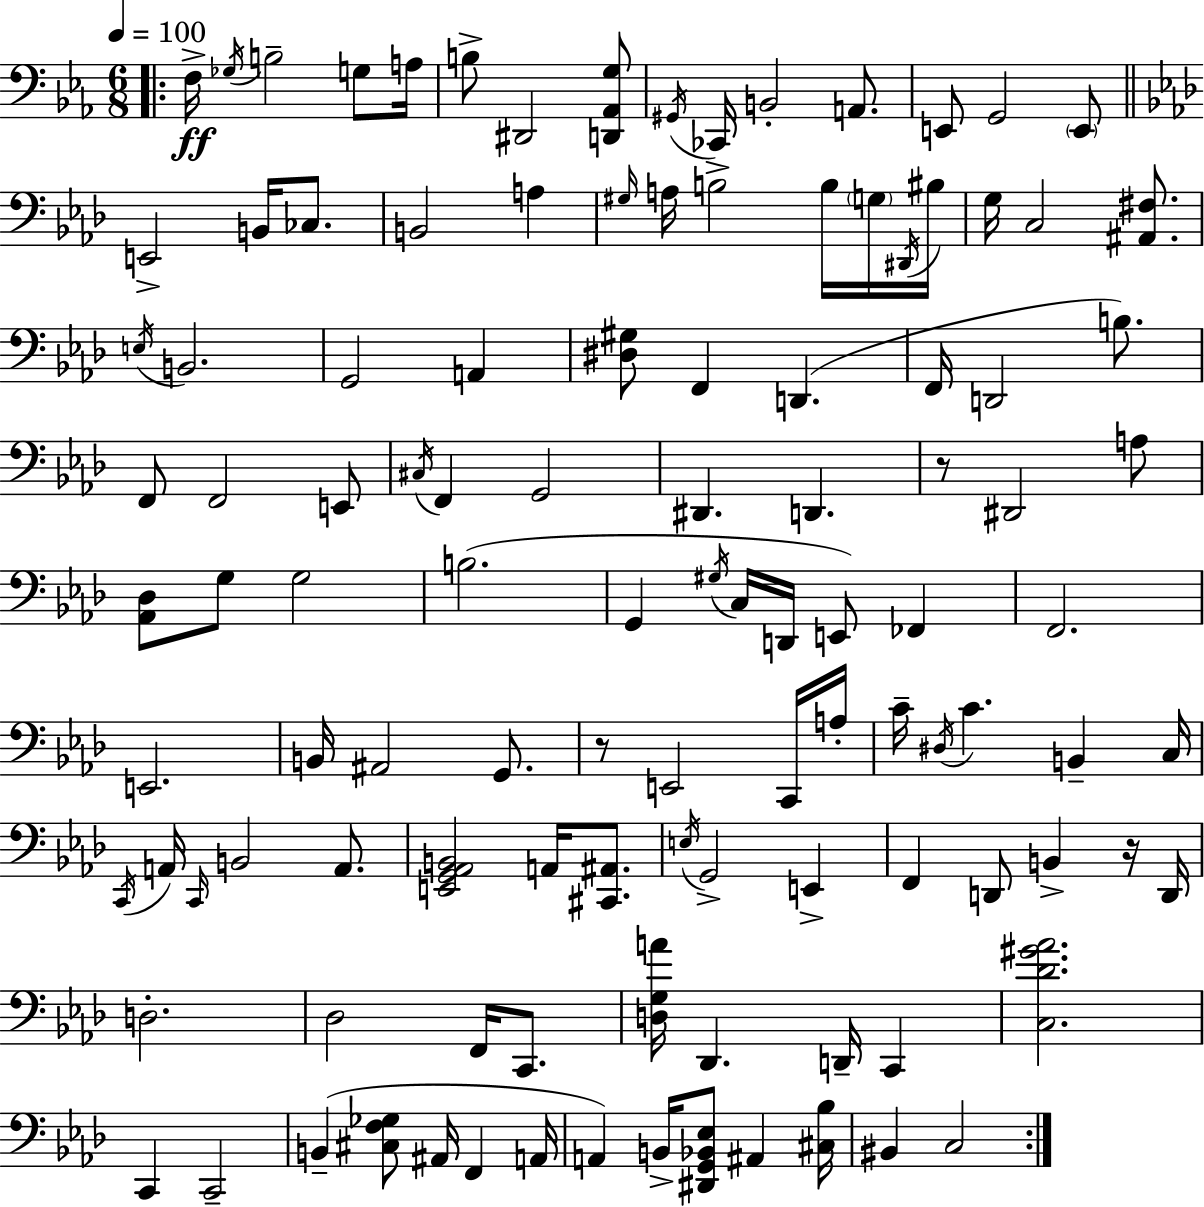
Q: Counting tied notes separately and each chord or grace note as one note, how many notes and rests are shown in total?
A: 114